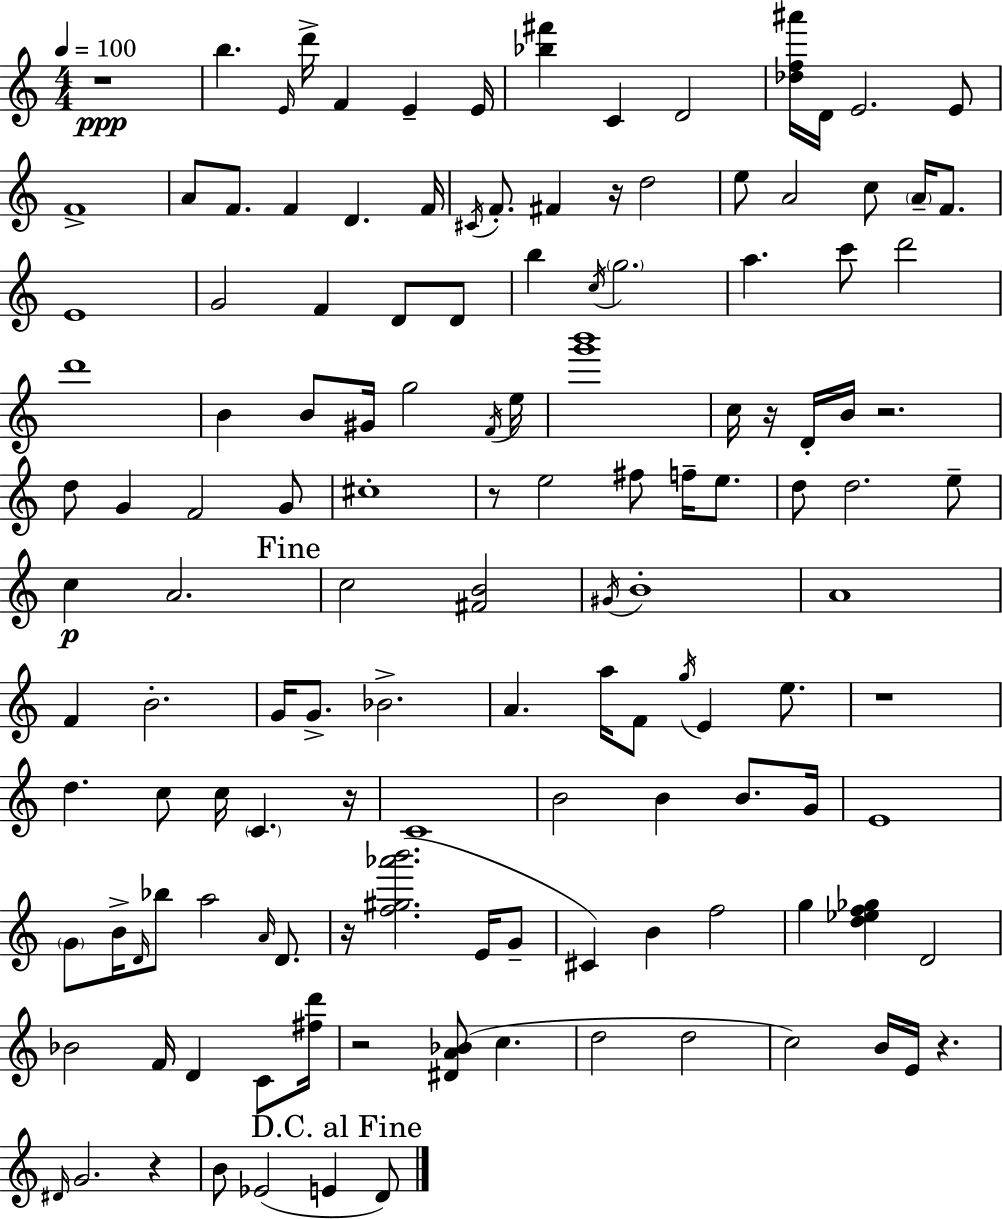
R/w B5/q. {E4/s} D6/s F4/q E4/q E4/s [Bb5,F#6]/q C4/q D4/h [Db5,F5,A#6]/s D4/s E4/h. E4/e F4/w A4/e F4/e. F4/q D4/q. F4/s {C#4/s} F4/e. F#4/q R/s D5/h E5/e A4/h C5/e A4/s F4/e. E4/w G4/h F4/q D4/e D4/e B5/q {C5/s} G5/h. A5/q. C6/e D6/h D6/w B4/q B4/e G#4/s G5/h {F4/s} E5/s [G6,B6]/w C5/s R/s D4/s B4/s R/h. D5/e G4/q F4/h G4/e C#5/w R/e E5/h F#5/e F5/s E5/e. D5/e D5/h. E5/e C5/q A4/h. C5/h [F#4,B4]/h {G#4/s} B4/w A4/w F4/q B4/h. G4/s G4/e. Bb4/h. A4/q. A5/s F4/e {G5/s} E4/q E5/e. R/w D5/q. C5/e C5/s C4/q. R/s C4/w B4/h B4/q B4/e. G4/s E4/w G4/e B4/s {D4/s} Bb5/e A5/h {A4/s} D4/e. R/s [F5,G#5,Ab6,B6]/h. E4/s G4/e C#4/q B4/q F5/h G5/q [D5,Eb5,F5,Gb5]/q D4/h Bb4/h F4/s D4/q C4/e [F#5,D6]/s R/h [D#4,A4,Bb4]/e C5/q. D5/h D5/h C5/h B4/s E4/s R/q. {D#4/s} G4/h. R/q B4/e Eb4/h E4/q D4/e